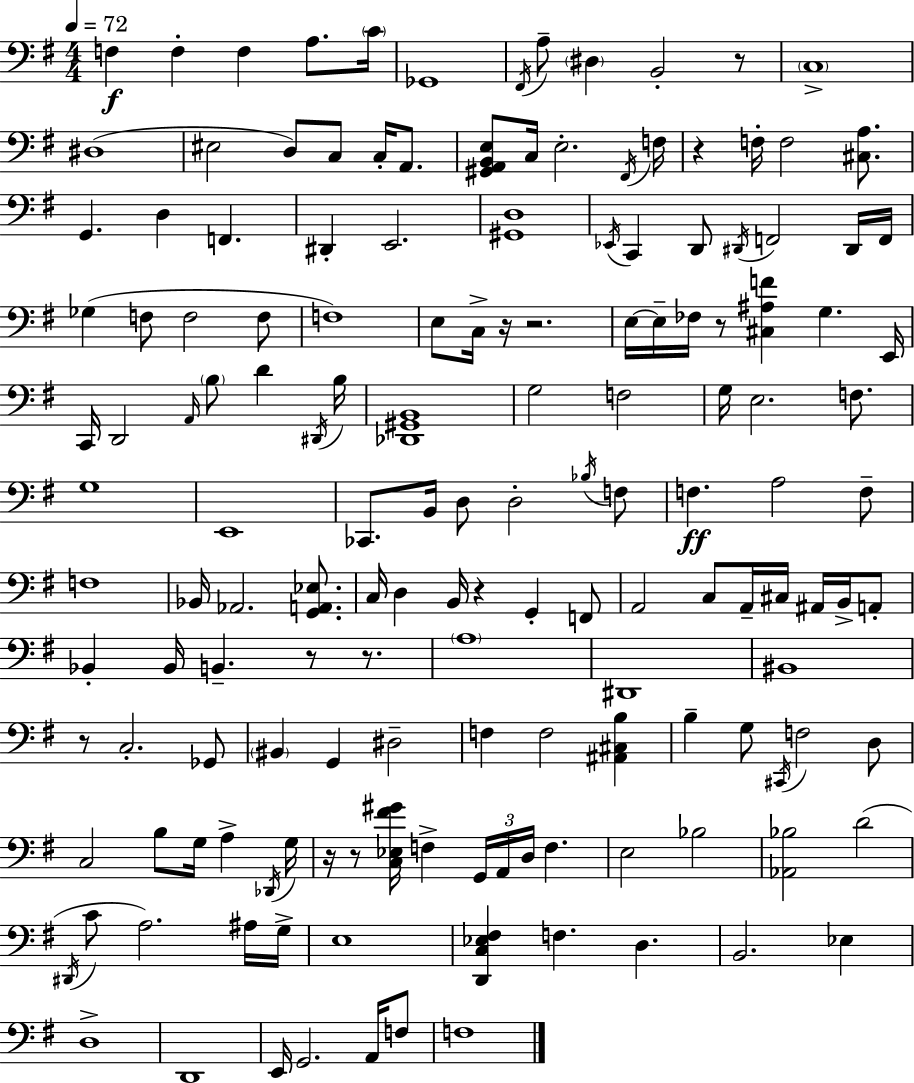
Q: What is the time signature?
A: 4/4